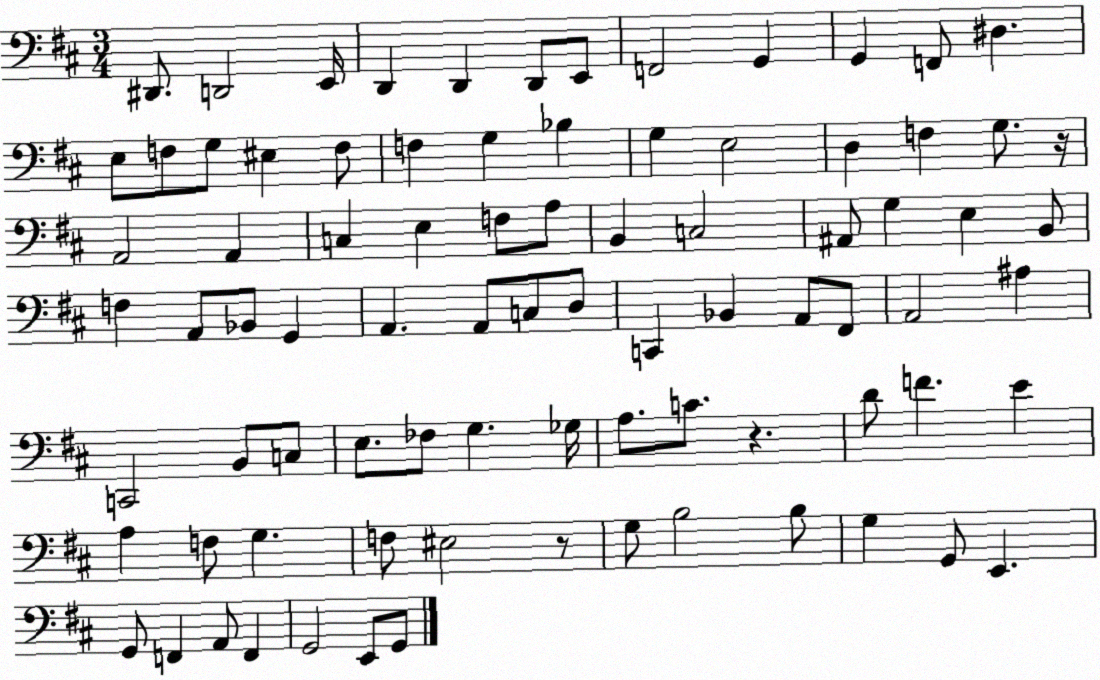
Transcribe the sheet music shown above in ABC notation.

X:1
T:
M:3/4
L:1/8
K:D clef=bass
^D,,3/2 =D,,4 E,,/2 | D,,2 D,,2 D,, E,, | =F,,4 G,,2 | G,,2 =F,, ^D,3 |
E, =F, G, ^E,2 =F, | =F,2 G,2 _B,2 | G,2 E,4 | D,2 =F,2 G,3/2 z/2 |
A,,4 A,,2 | =C,2 E,2 =F, A, | B,,2 =C,4 | ^A,, G,2 E,2 B,, |
=F,2 A,, _B,, G,,2 | A,,3 A,, =C, D, | =C,,2 _B,,2 A,, F,, | A,,4 ^A,2 |
=C,,4 B,, =C, | E,3/2 _F, G,3 _G,/2 | A,3/2 =C3/2 z3 | D =F3 E2 |
A,2 =F, G,3 | =F, ^E,4 z | G, B,4 B, | G,2 G,, E,,3 |
G,, =F,,2 A,, =F,,2 | G,,4 E,, G,, |]